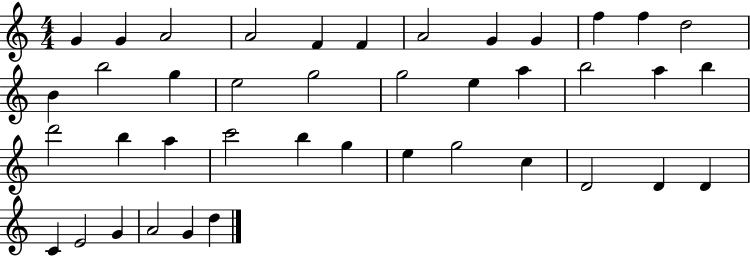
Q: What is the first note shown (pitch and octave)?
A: G4